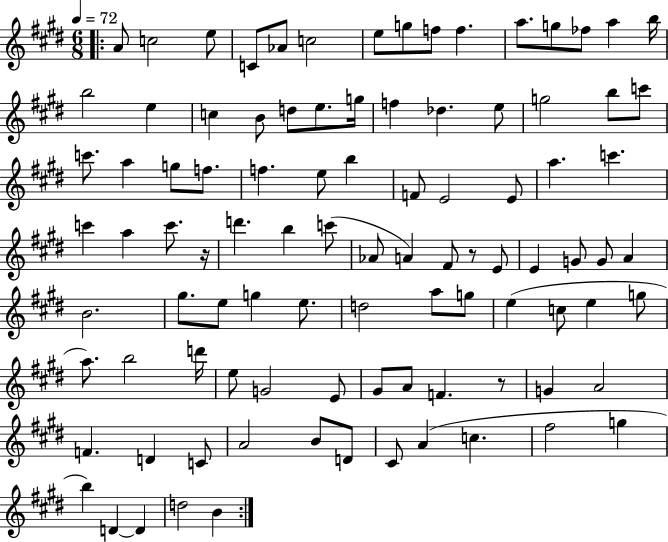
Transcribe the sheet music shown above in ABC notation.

X:1
T:
M:6/8
L:1/8
Q:1/4=72
K:E
|: A =c4 e | =C _A =c4 | e =g =f =f3 | a3/2 =g _f a2 b/2 |
b4 e2 | =c2 B =d e3/2 =g/2 | =f2 _d3 e | =g4 b =c' |
=c'3/2 a2 =g =f3/2 | =f3 e b2 | =F E4 E | a3 =c'3 |
=c'2 a2 =c'3/2 z/2 | =d'3 b2 (=c' | _A =A2) F z E | E2 =G =G A2 |
B6 | g3/2 e =g2 e3/2 | =d4 a =g | (e2 =c e2 =g |
a3/2) b4 =d'/2 | e =G4 E | G A =F3 z | =G2 A4 |
=F3 =D2 =C | A4 B =D | C (A2 =c3 | f4 =g2 |
b2) =D2- =D2 | =d4 B2 :|